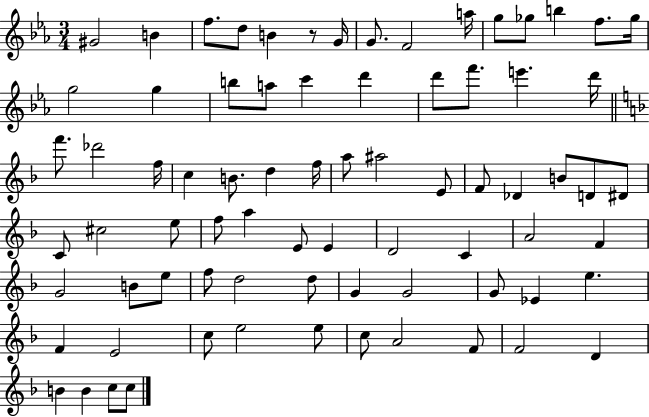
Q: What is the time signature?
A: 3/4